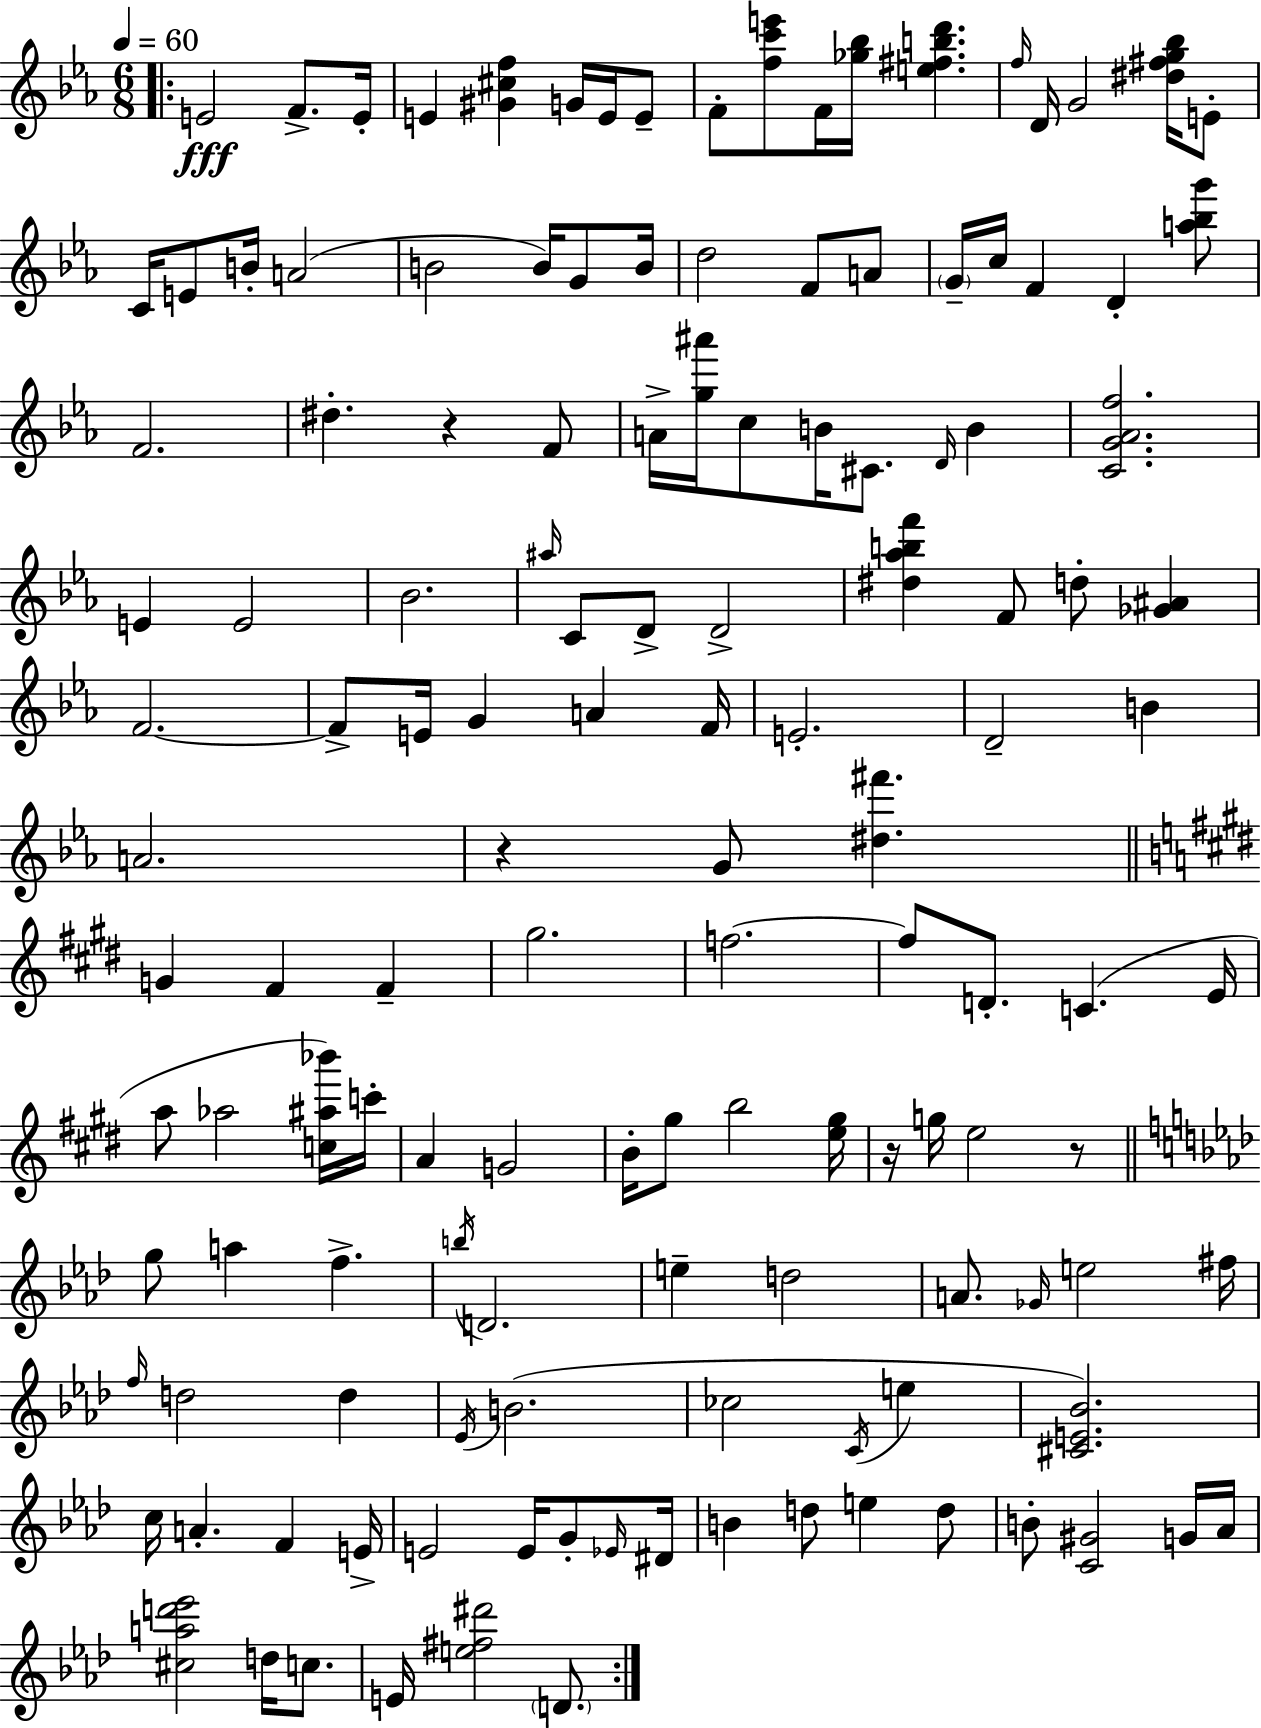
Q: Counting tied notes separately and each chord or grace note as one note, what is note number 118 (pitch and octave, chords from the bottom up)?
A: D#4